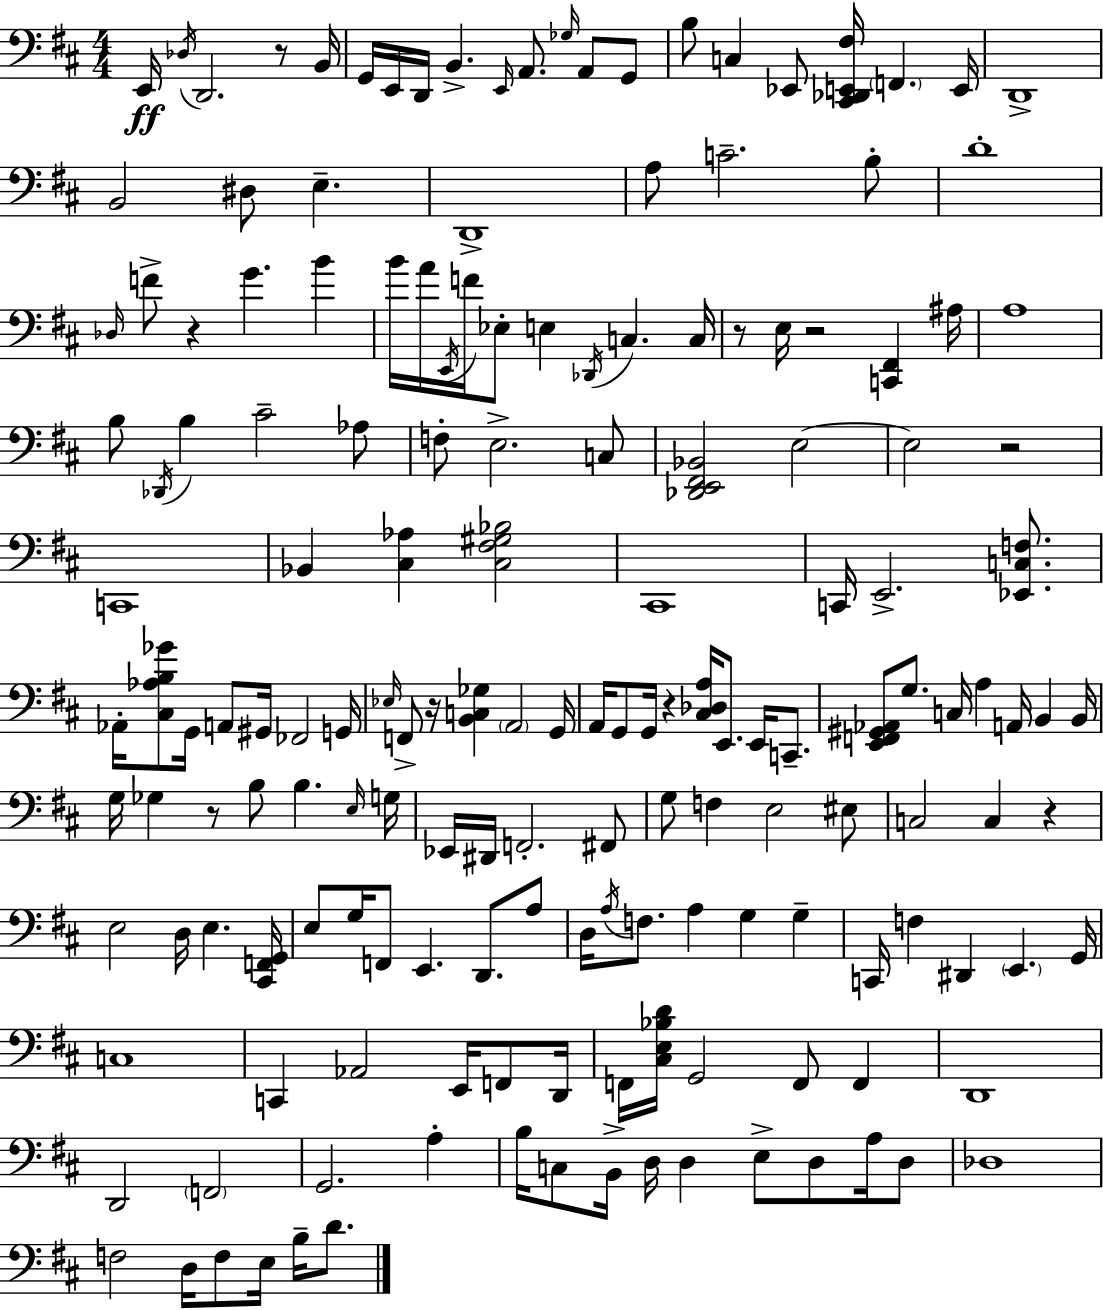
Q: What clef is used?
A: bass